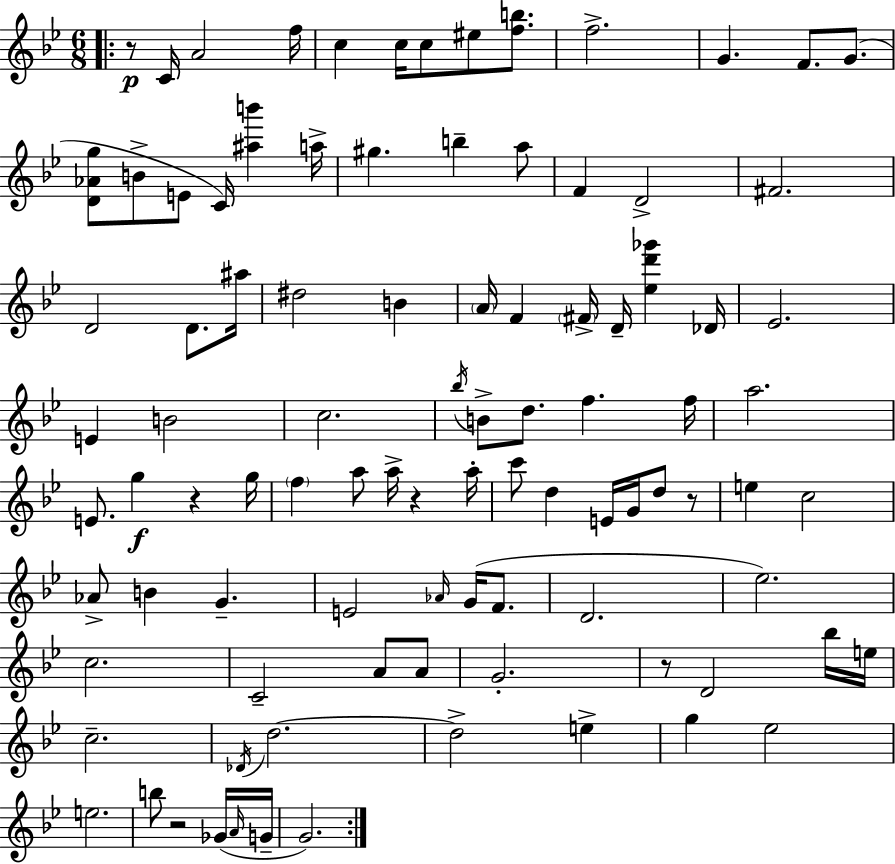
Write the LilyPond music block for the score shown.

{
  \clef treble
  \numericTimeSignature
  \time 6/8
  \key g \minor
  \repeat volta 2 { \bar ".|:" r8\p c'16 a'2 f''16 | c''4 c''16 c''8 eis''8 <f'' b''>8. | f''2.-> | g'4. f'8. g'8.( | \break <d' aes' g''>8 b'8-> e'8 c'16) <ais'' b'''>4 a''16-> | gis''4. b''4-- a''8 | f'4 d'2-> | fis'2. | \break d'2 d'8. ais''16 | dis''2 b'4 | \parenthesize a'16 f'4 \parenthesize fis'16-> d'16-- <ees'' d''' ges'''>4 des'16 | ees'2. | \break e'4 b'2 | c''2. | \acciaccatura { bes''16 } b'8-> d''8. f''4. f''16 | a''2. | \break e'8. g''4\f r4 g''16 | \parenthesize f''4 a''8 a''16-> r4 a''16-. | c'''8 d''4 e'16 g'16 d''8 r8 | e''4 c''2 | \break aes'8-> b'4 g'4.-- | e'2 \grace { aes'16 } g'16( f'8. | d'2. | ees''2.) | \break c''2. | c'2-- a'8 a'8 | g'2.-. | r8 d'2 bes''16 e''16 | \break c''2.-- | \acciaccatura { des'16 } d''2.~ | d''2-> e''4-> | g''4 ees''2 | \break e''2. | b''8 r2 ges'16( \grace { a'16 } g'16-- | g'2.) | }
}